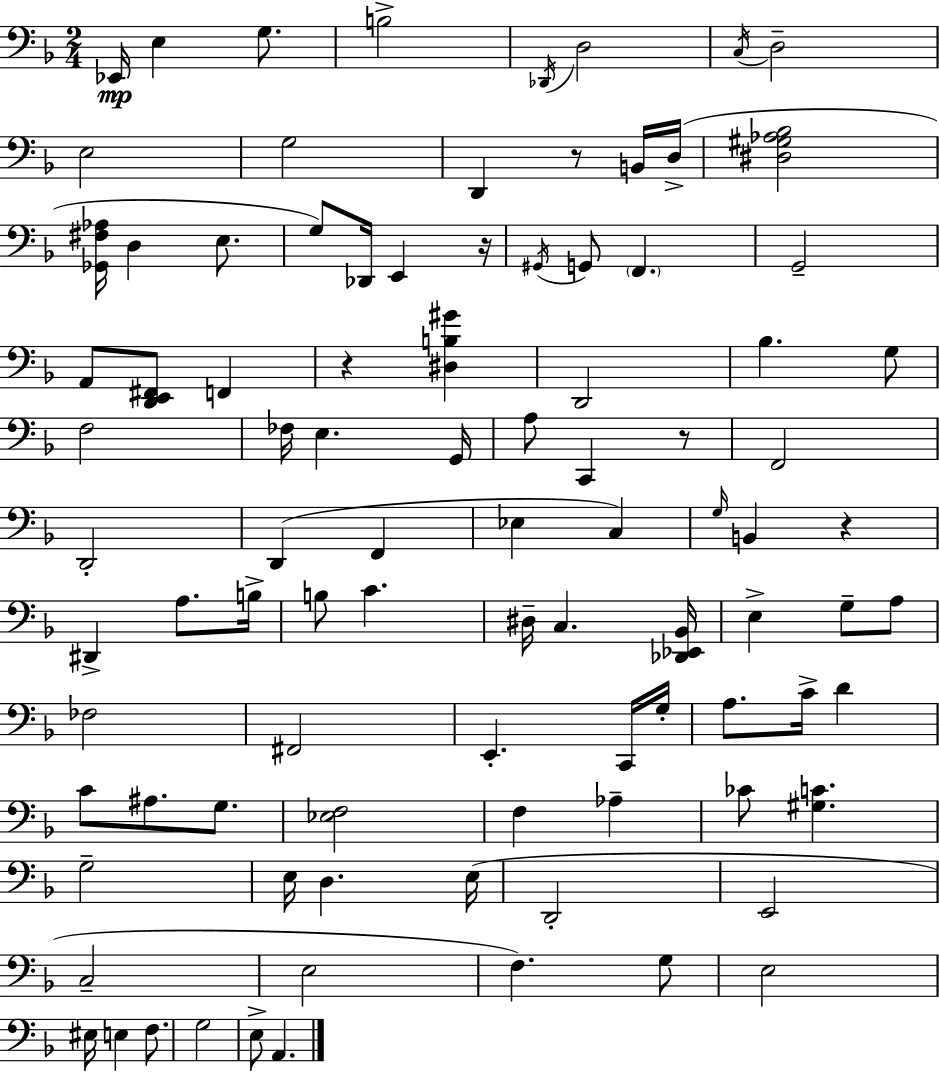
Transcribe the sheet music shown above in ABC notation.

X:1
T:
M:2/4
L:1/8
K:F clef=bass
!mp!_E,,/2 =E,2 G,3/2 | !accent!=B,4 | {/_D,,/2} =D,4 | {/C,/2} !tenuto!D,4 |
E,4 | G,4 | D,,2 z =B,,/2 (!accent!D,/2 | [^D,^G,_A,B,]4 |
[_G,,^F,_A,]/2 D,2 E,3/2 | G,) _D,,/2 E,,2 z/2 | {/^G,,/2} =G,, F,,3 | !tenuto!G,,4 |
A,, [D,,E,,^F,,] =F,,2 | z2 [^D,=B,^G]2 | D,,4 | B,3 G, |
F,4 | _F,/2 E,3 G,,/2 | A, C,,2 z | F,,4 |
.D,,4 | (D,,2 F,,2 | _E,2 C,2) | {G,/2} =B,,2 z2 |
!accent!^D,,2 A,3/2 !accent!=B,/2 | =B, C3 | !tenuto!^D,/2 C,3 [_D,,_E,,B,,]/2 | !accent!E,2 !tenuto!G, A, |
_F,4 | ^F,,4 | .E,,3 C,,/2 .G,/2 | A,3/2 !accent!C/2 D2 |
C ^A,3/2 G,3/2 | [_E,F,]4 | F,2 !tenuto!_A,2 | _C [^G,=C]3 |
!tenuto!G,4 | E,/2 D,3 (E,/2 | .D,,4 | E,,4 |
!tenuto!C,4 | E,4 | F,3) G, | E,4 |
^E,/2 =E,2 F,3/2 | G,4 | !accent!E, A,,3 |]